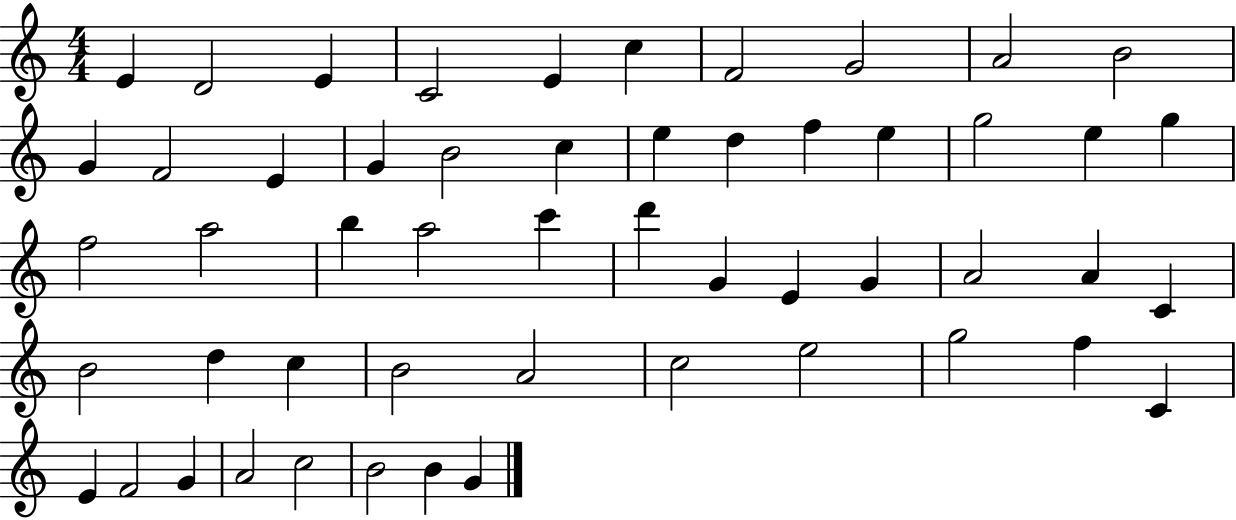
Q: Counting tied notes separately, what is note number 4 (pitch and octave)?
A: C4